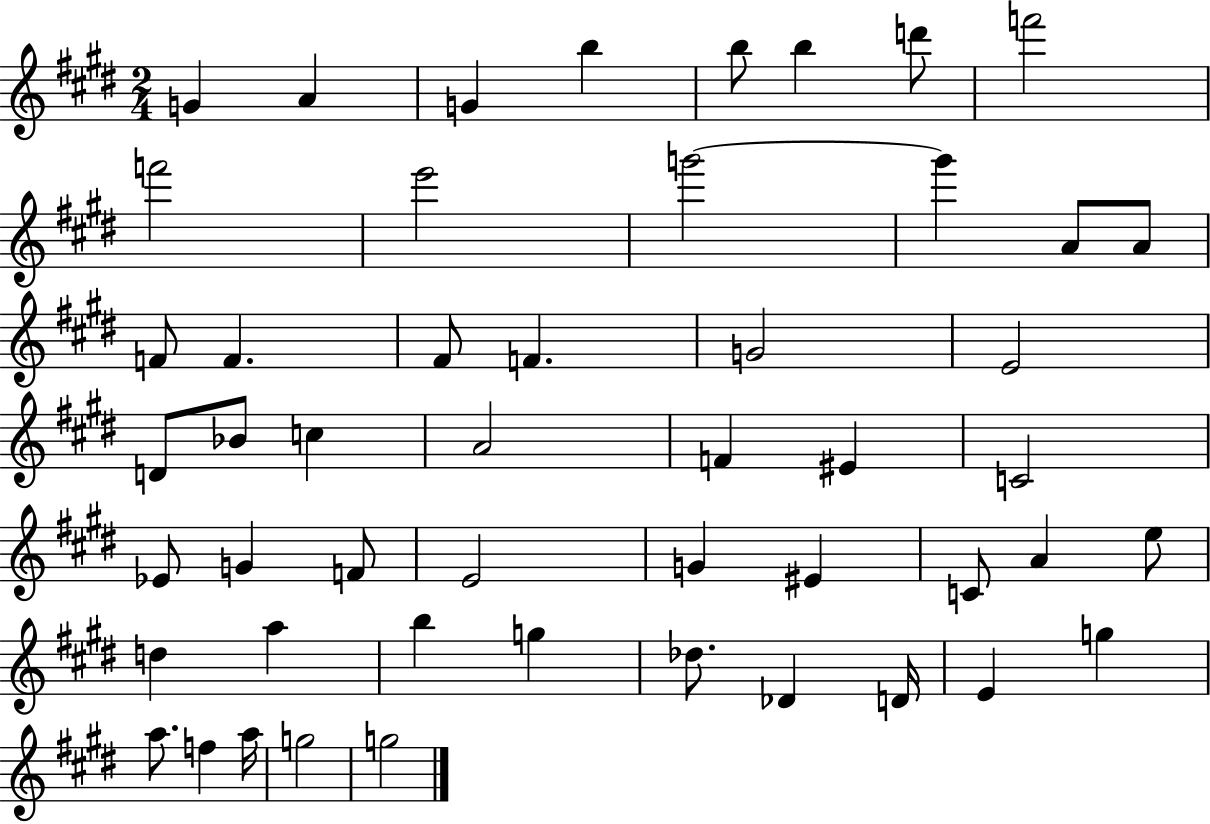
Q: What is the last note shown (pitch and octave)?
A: G5